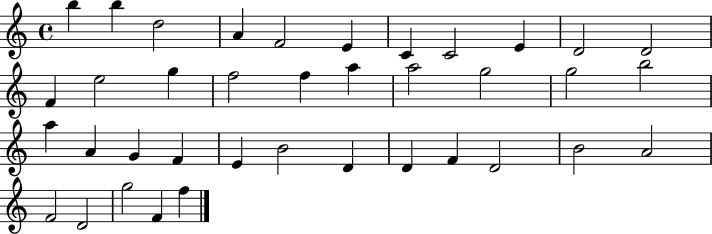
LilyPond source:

{
  \clef treble
  \time 4/4
  \defaultTimeSignature
  \key c \major
  b''4 b''4 d''2 | a'4 f'2 e'4 | c'4 c'2 e'4 | d'2 d'2 | \break f'4 e''2 g''4 | f''2 f''4 a''4 | a''2 g''2 | g''2 b''2 | \break a''4 a'4 g'4 f'4 | e'4 b'2 d'4 | d'4 f'4 d'2 | b'2 a'2 | \break f'2 d'2 | g''2 f'4 f''4 | \bar "|."
}